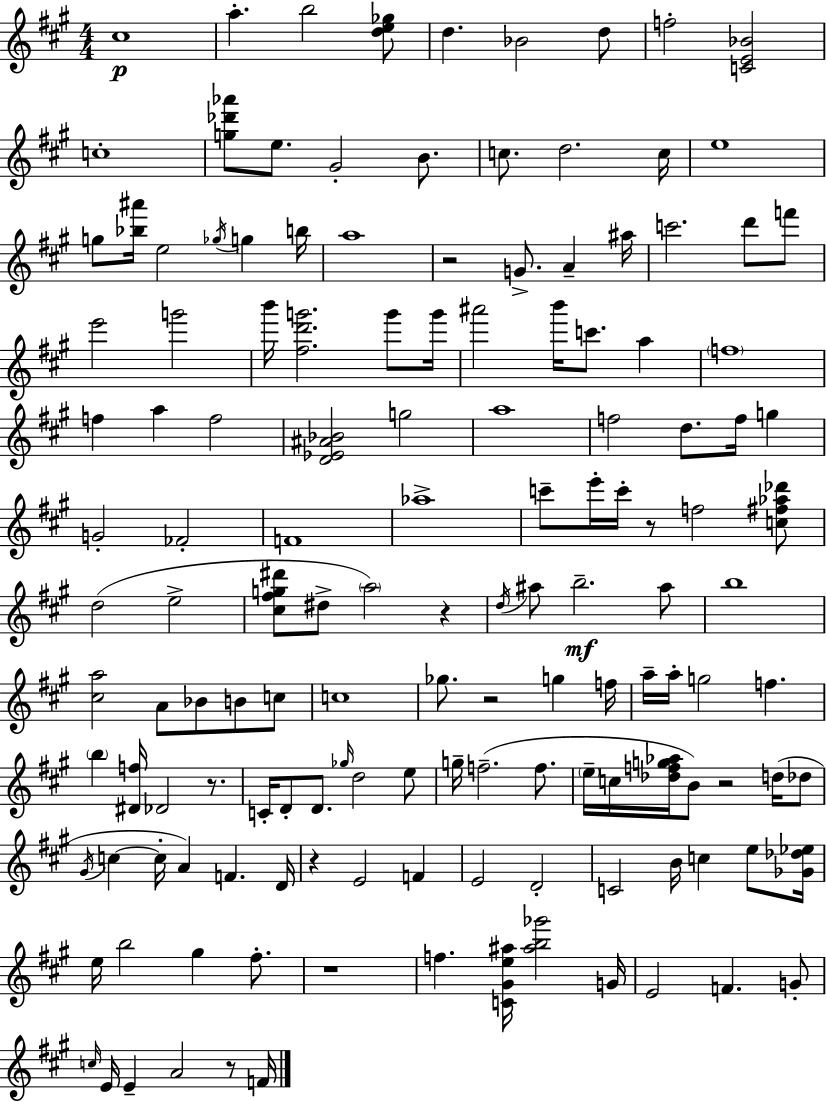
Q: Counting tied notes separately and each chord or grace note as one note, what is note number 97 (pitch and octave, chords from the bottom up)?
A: E5